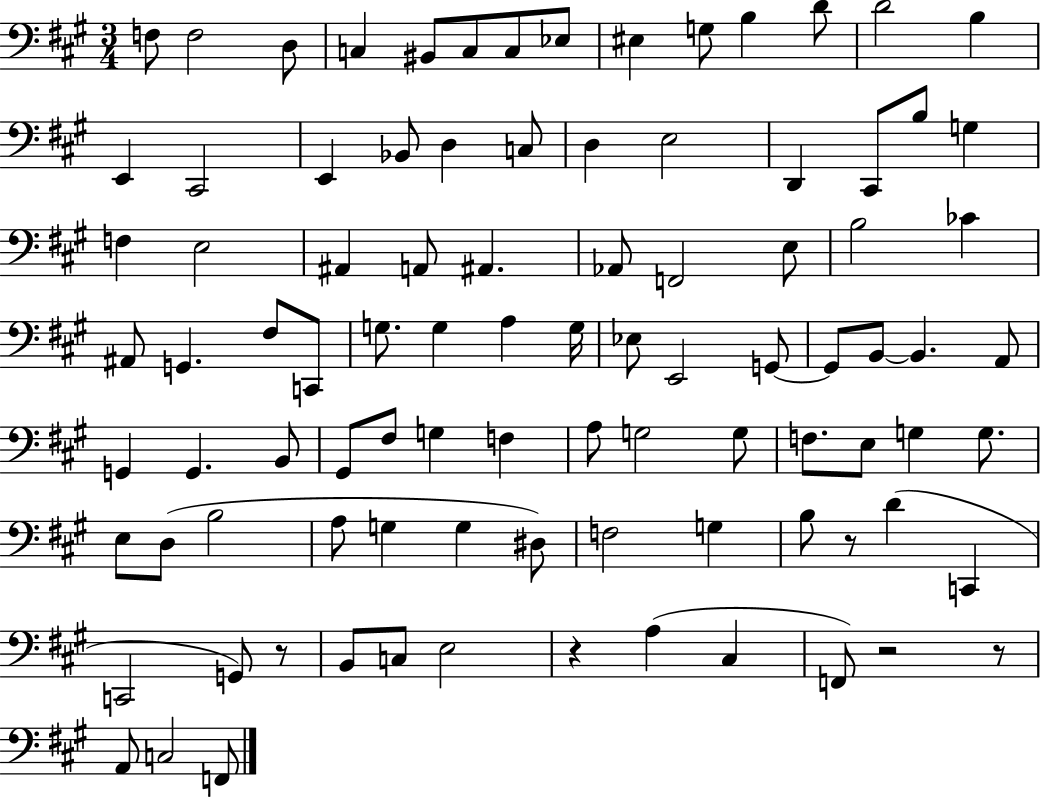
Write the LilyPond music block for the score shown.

{
  \clef bass
  \numericTimeSignature
  \time 3/4
  \key a \major
  f8 f2 d8 | c4 bis,8 c8 c8 ees8 | eis4 g8 b4 d'8 | d'2 b4 | \break e,4 cis,2 | e,4 bes,8 d4 c8 | d4 e2 | d,4 cis,8 b8 g4 | \break f4 e2 | ais,4 a,8 ais,4. | aes,8 f,2 e8 | b2 ces'4 | \break ais,8 g,4. fis8 c,8 | g8. g4 a4 g16 | ees8 e,2 g,8~ | g,8 b,8~ b,4. a,8 | \break g,4 g,4. b,8 | gis,8 fis8 g4 f4 | a8 g2 g8 | f8. e8 g4 g8. | \break e8 d8( b2 | a8 g4 g4 dis8) | f2 g4 | b8 r8 d'4( c,4 | \break c,2 g,8) r8 | b,8 c8 e2 | r4 a4( cis4 | f,8) r2 r8 | \break a,8 c2 f,8 | \bar "|."
}